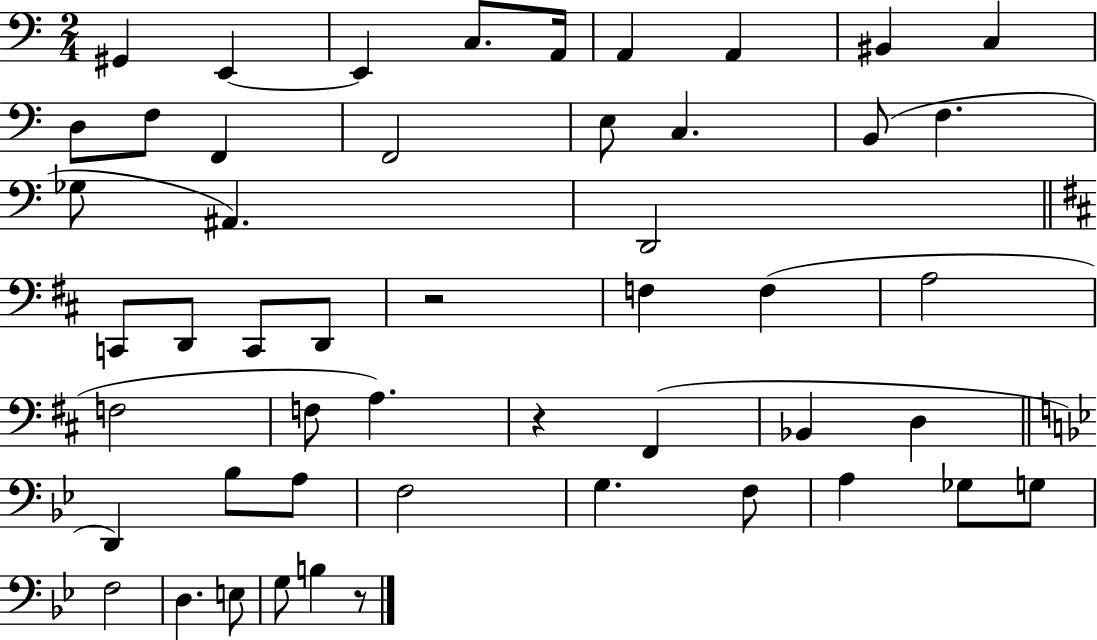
{
  \clef bass
  \numericTimeSignature
  \time 2/4
  \key c \major
  gis,4 e,4~ | e,4 c8. a,16 | a,4 a,4 | bis,4 c4 | \break d8 f8 f,4 | f,2 | e8 c4. | b,8( f4. | \break ges8 ais,4.) | d,2 | \bar "||" \break \key d \major c,8 d,8 c,8 d,8 | r2 | f4 f4( | a2 | \break f2 | f8 a4.) | r4 fis,4( | bes,4 d4 | \break \bar "||" \break \key bes \major d,4) bes8 a8 | f2 | g4. f8 | a4 ges8 g8 | \break f2 | d4. e8 | g8 b4 r8 | \bar "|."
}